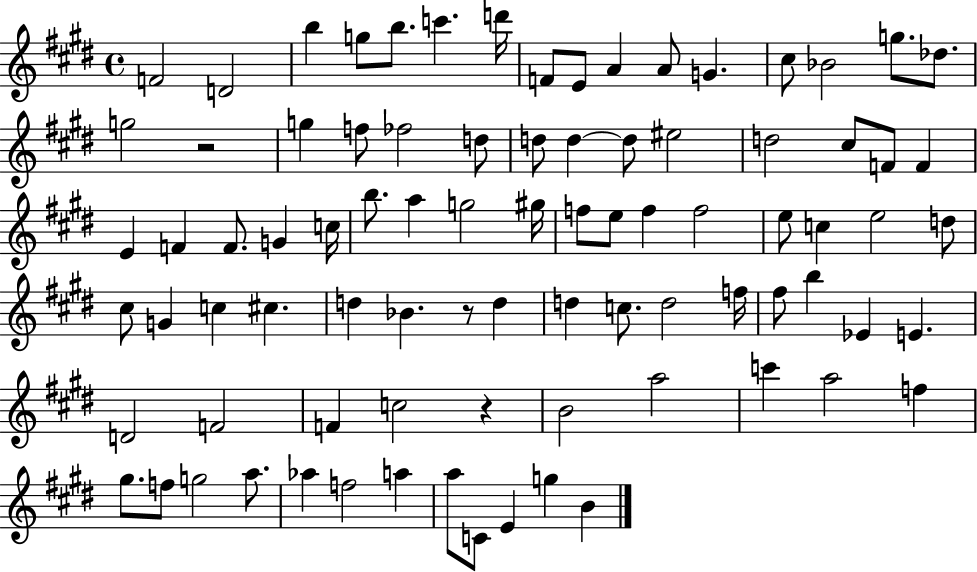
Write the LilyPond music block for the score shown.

{
  \clef treble
  \time 4/4
  \defaultTimeSignature
  \key e \major
  f'2 d'2 | b''4 g''8 b''8. c'''4. d'''16 | f'8 e'8 a'4 a'8 g'4. | cis''8 bes'2 g''8. des''8. | \break g''2 r2 | g''4 f''8 fes''2 d''8 | d''8 d''4~ d''8 eis''2 | d''2 cis''8 f'8 f'4 | \break e'4 f'4 f'8. g'4 c''16 | b''8. a''4 g''2 gis''16 | f''8 e''8 f''4 f''2 | e''8 c''4 e''2 d''8 | \break cis''8 g'4 c''4 cis''4. | d''4 bes'4. r8 d''4 | d''4 c''8. d''2 f''16 | fis''8 b''4 ees'4 e'4. | \break d'2 f'2 | f'4 c''2 r4 | b'2 a''2 | c'''4 a''2 f''4 | \break gis''8. f''8 g''2 a''8. | aes''4 f''2 a''4 | a''8 c'8 e'4 g''4 b'4 | \bar "|."
}